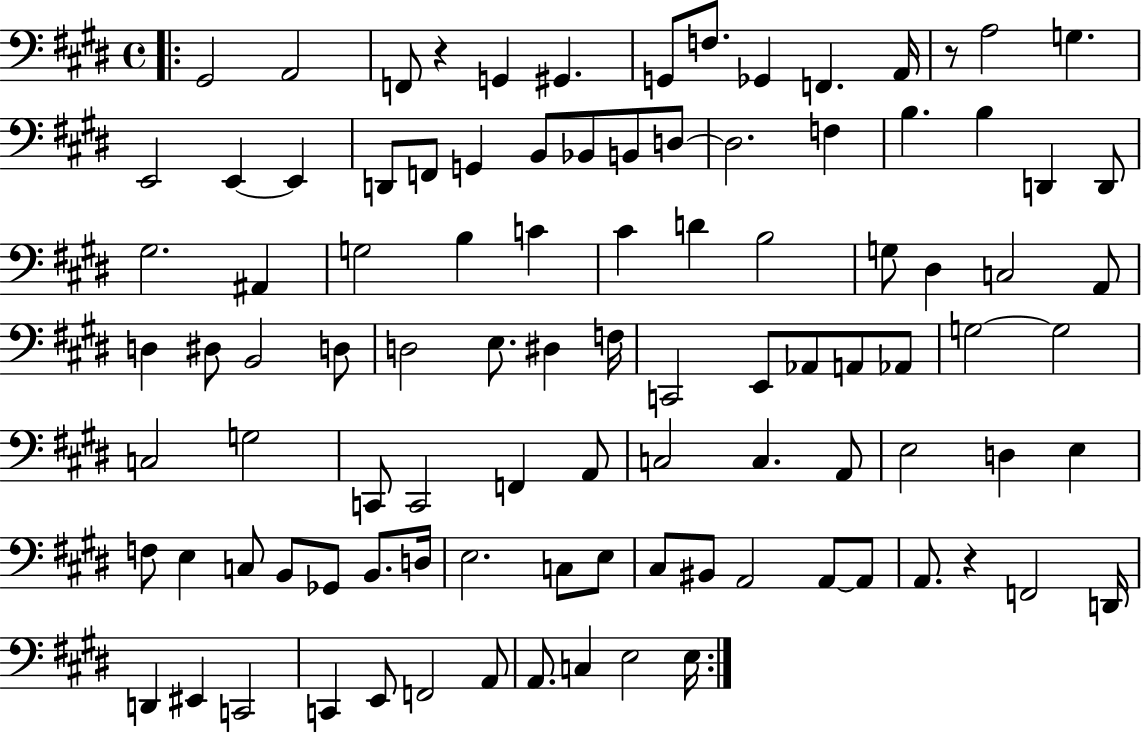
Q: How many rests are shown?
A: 3